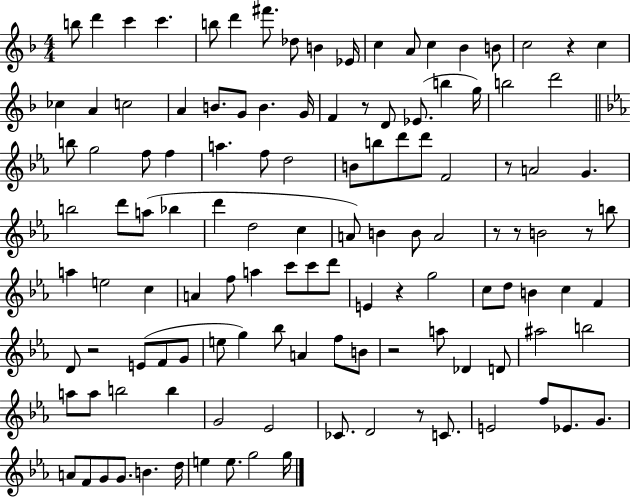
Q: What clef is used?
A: treble